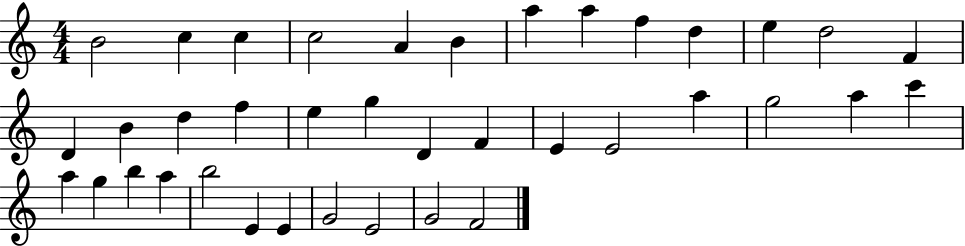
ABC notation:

X:1
T:
M:4/4
L:1/8
K:C
B4 c2 c2 | c4 A2 B2 | a2 a2 f2 d2 | e2 d4 F2 |
D2 B2 d2 f2 | e2 g2 D2 F2 | E2 E4 a2 | g4 a2 c'2 |
a2 g2 b2 a2 | b4 E2 E2 | G4 E4 | G4 F4 |]